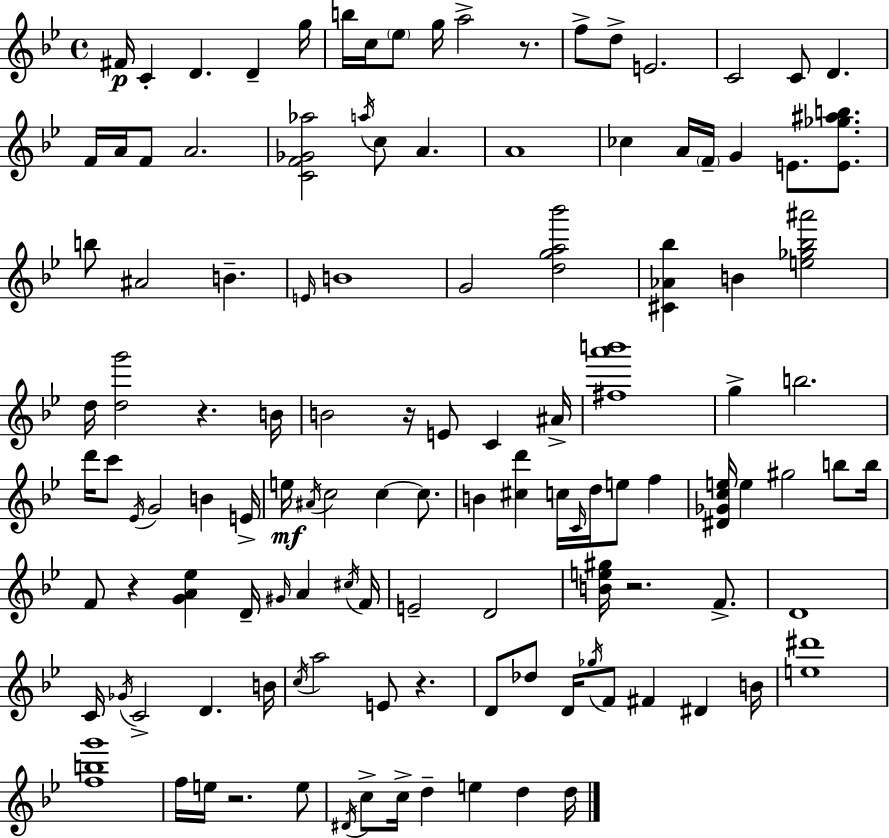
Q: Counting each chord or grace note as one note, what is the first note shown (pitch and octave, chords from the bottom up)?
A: F#4